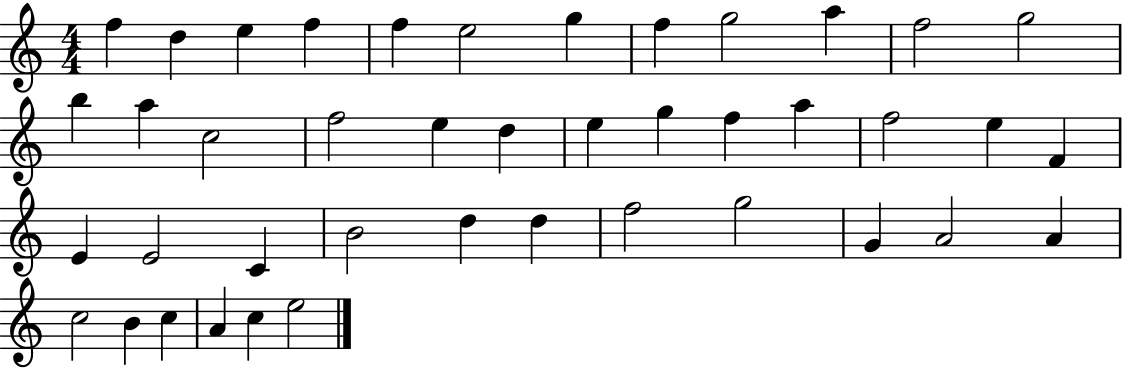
X:1
T:
M:4/4
L:1/8
K:C
f2 d2 e2 f2 | f2 e4 g2 | f2 g4 a2 | f4 g4 |
b2 a2 c4 | f4 e2 d2 | e2 g2 f2 a2 | f4 e2 F2 |
E2 E4 C2 | B4 d2 d2 | f4 g4 | G2 A4 A2 |
c4 B2 c2 | A2 c2 e4 |]